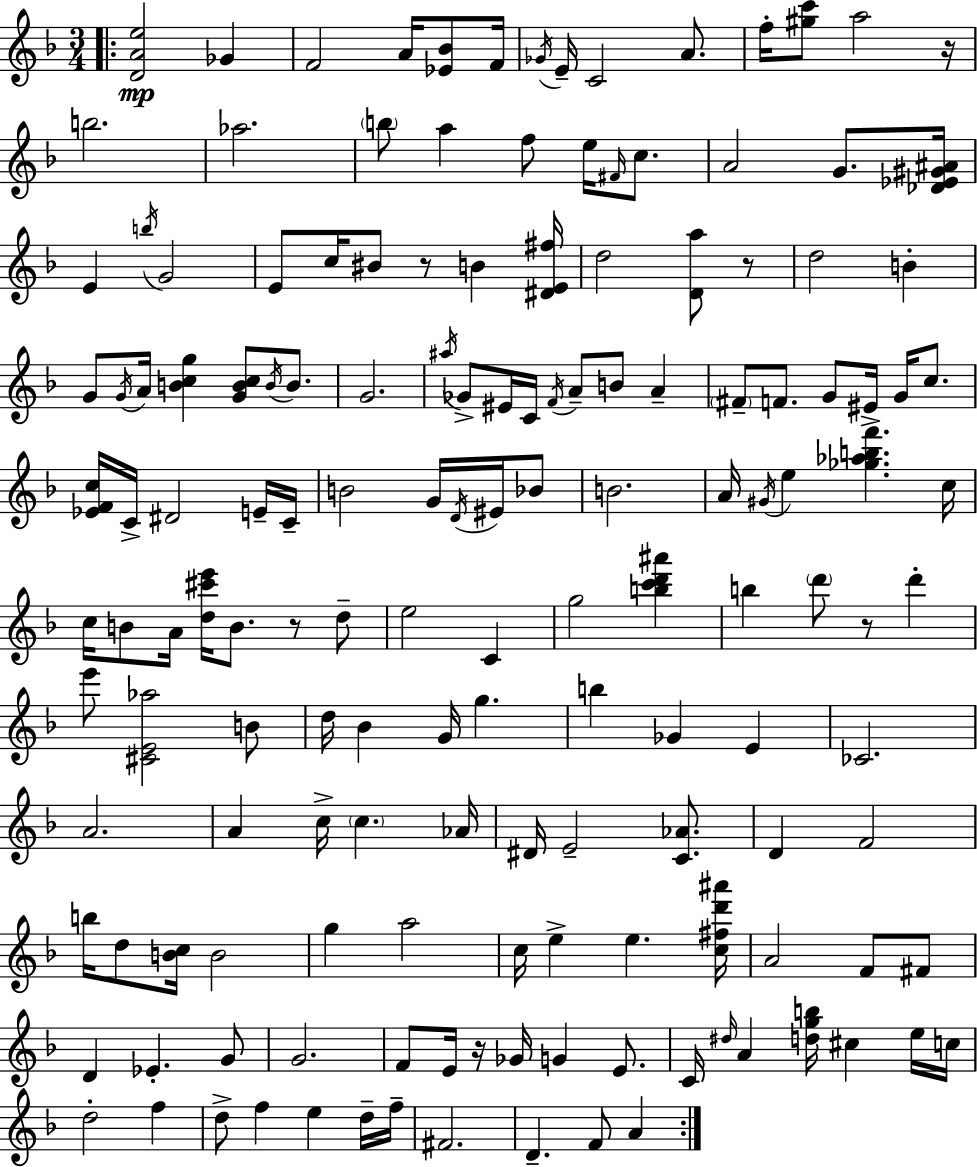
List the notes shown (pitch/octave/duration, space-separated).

[D4,A4,E5]/h Gb4/q F4/h A4/s [Eb4,Bb4]/e F4/s {Gb4/s} E4/s C4/h A4/e. F5/s [G#5,C6]/e A5/h R/s B5/h. Ab5/h. B5/e A5/q F5/e E5/s {F#4/s} C5/e. A4/h G4/e. [Db4,Eb4,G#4,A#4]/s E4/q {B5/s} G4/h E4/e C5/s B#4/e R/e B4/q [D#4,E4,F#5]/s D5/h [D4,A5]/e R/e D5/h B4/q G4/e {G4/s} A4/s [B4,C5,G5]/q [G4,B4,C5]/e {B4/s} B4/e. G4/h. {A#5/s} Gb4/e E#4/s C4/s {F4/s} A4/e B4/e A4/q F#4/e F4/e. G4/e E#4/s G4/s C5/e. [Eb4,F4,C5]/s C4/s D#4/h E4/s C4/s B4/h G4/s {D4/s} E#4/s Bb4/e B4/h. A4/s {G#4/s} E5/q [Gb5,Ab5,B5,F6]/q. C5/s C5/s B4/e A4/s [D5,C#6,E6]/s B4/e. R/e D5/e E5/h C4/q G5/h [B5,C6,D6,A#6]/q B5/q D6/e R/e D6/q E6/e [C#4,E4,Ab5]/h B4/e D5/s Bb4/q G4/s G5/q. B5/q Gb4/q E4/q Cb4/h. A4/h. A4/q C5/s C5/q. Ab4/s D#4/s E4/h [C4,Ab4]/e. D4/q F4/h B5/s D5/e [B4,C5]/s B4/h G5/q A5/h C5/s E5/q E5/q. [C5,F#5,D6,A#6]/s A4/h F4/e F#4/e D4/q Eb4/q. G4/e G4/h. F4/e E4/s R/s Gb4/s G4/q E4/e. C4/s {D#5/s} A4/q [D5,G5,B5]/s C#5/q E5/s C5/s D5/h F5/q D5/e F5/q E5/q D5/s F5/s F#4/h. D4/q. F4/e A4/q